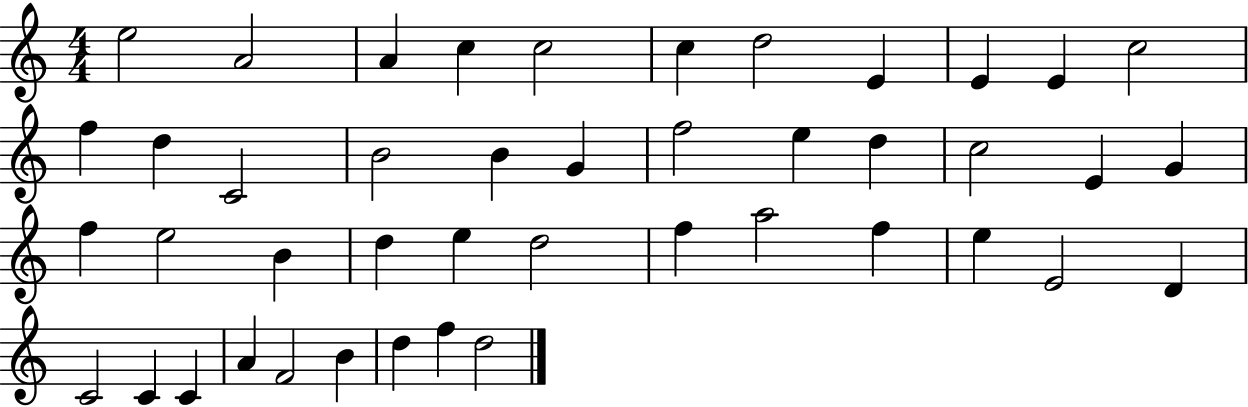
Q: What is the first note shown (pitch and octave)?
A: E5